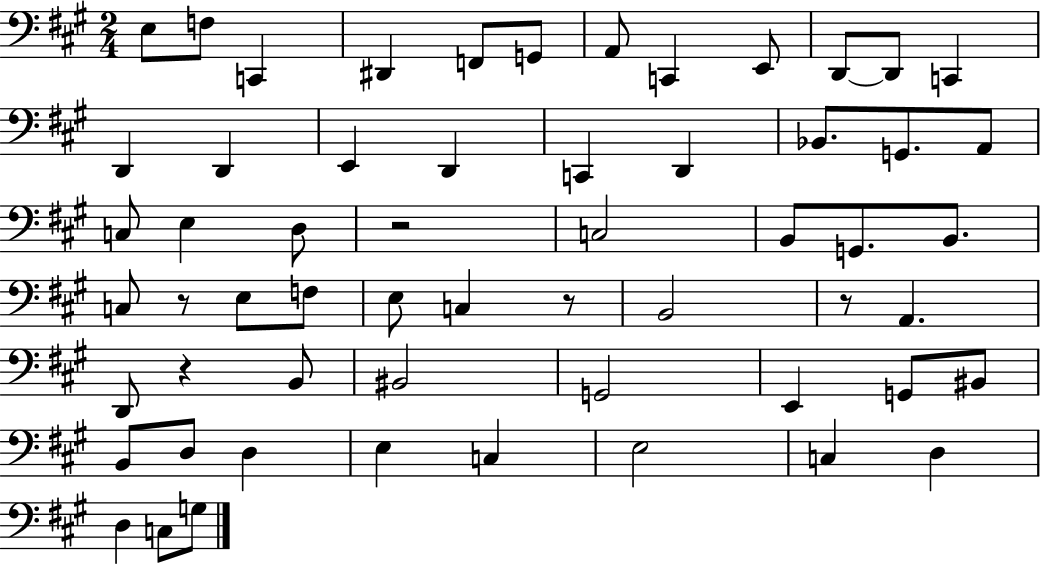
X:1
T:
M:2/4
L:1/8
K:A clef=bass
E, =F, =C,,2 | ^D,,2 =F,, =G,, | A,, =C,,2 E,, | D,,- D,, =C,,2 |
D,,2 D,,2 | E,,2 D,,2 | =C,,2 D,,2 | _B,,3/2 =G,,3/2 A,, |
=C, E,2 D, | z4 | =C,4 | B,, =G,,3/2 B,,3/2 |
=C, z E, =F, | E, =C,2 z | B,,4 | z A,,3 |
D,, z2 B,, | ^B,,4 | =G,,4 | E,,2 =G,, ^B,, |
B,, D, D,2 | E,2 =C,2 | E,4 | =C,2 D,2 |
D,2 =C, =G, |]